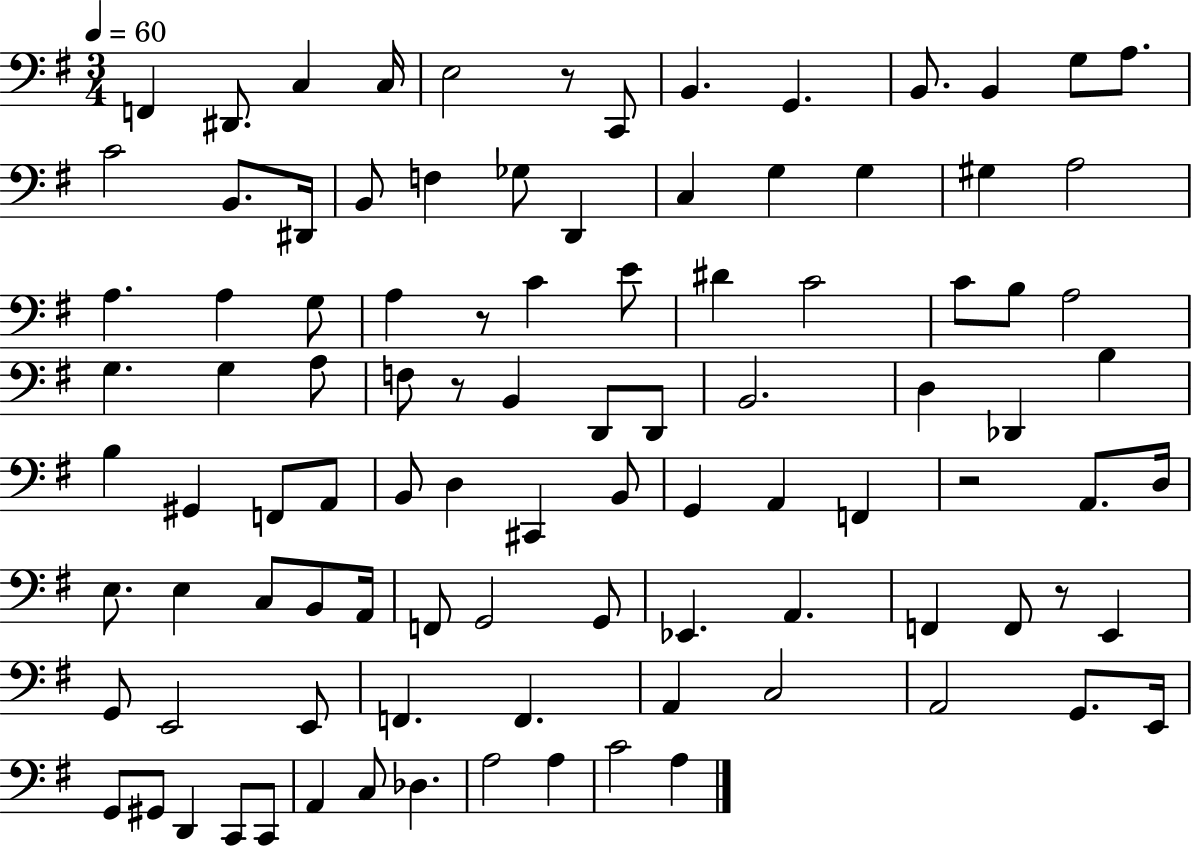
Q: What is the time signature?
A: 3/4